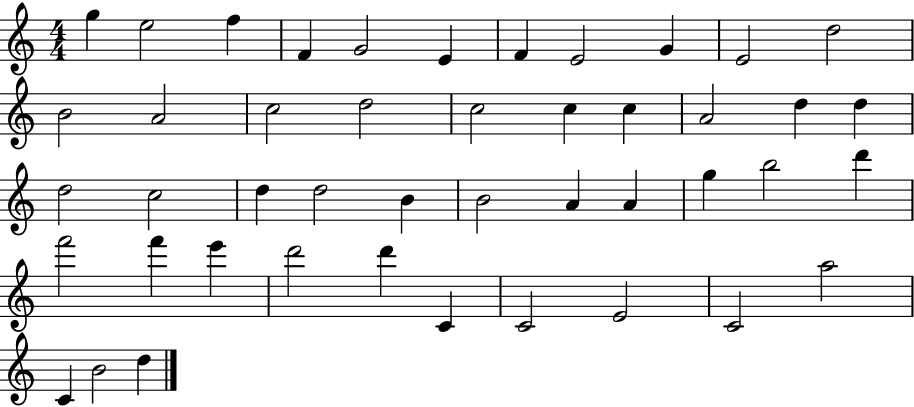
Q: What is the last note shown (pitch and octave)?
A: D5